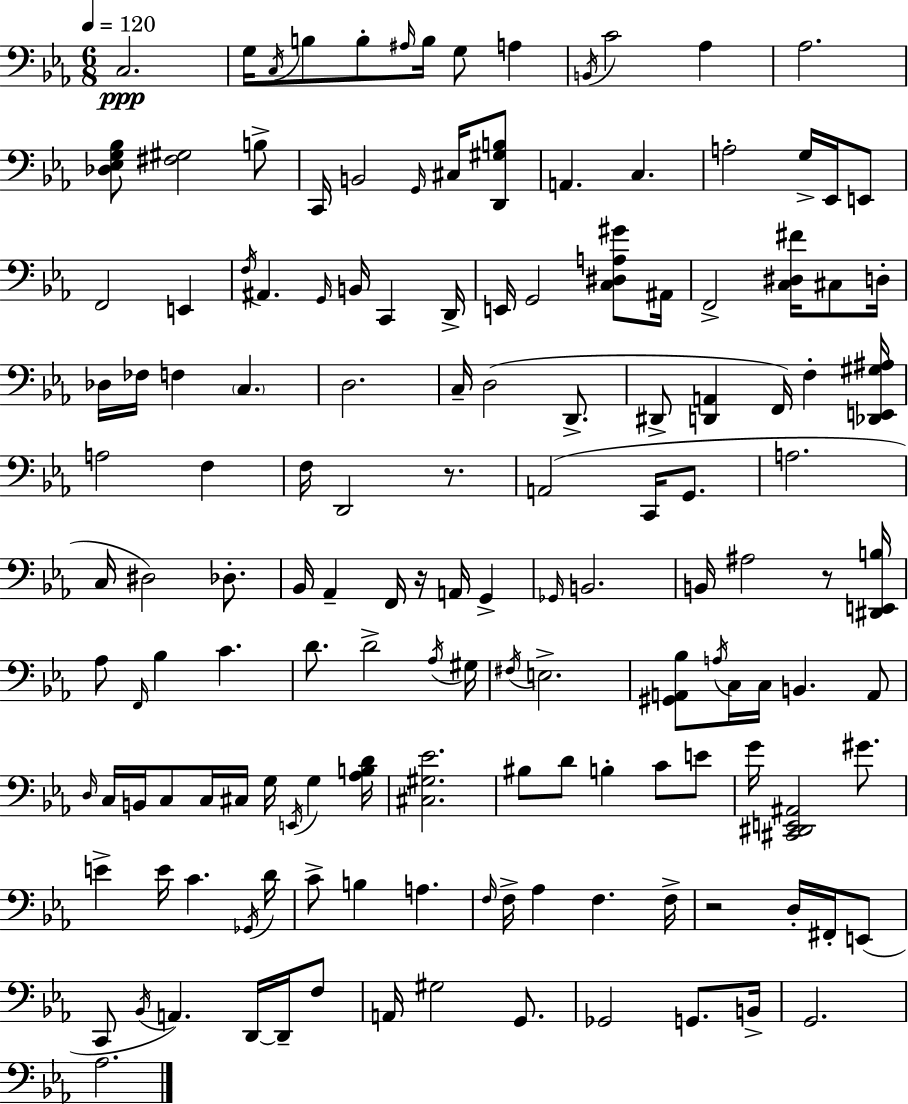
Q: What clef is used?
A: bass